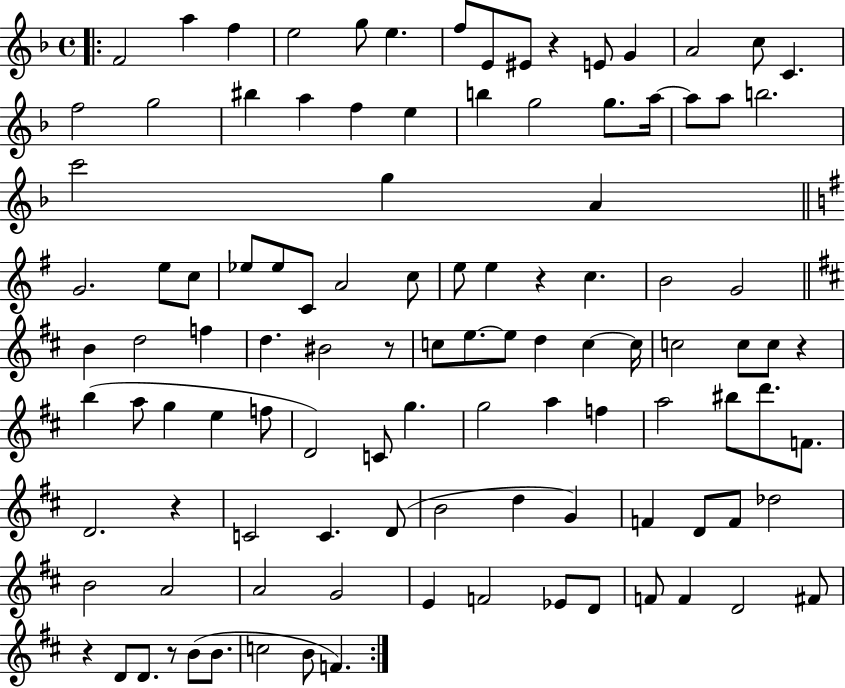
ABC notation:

X:1
T:
M:C
L:1/8
K:F
|: F4 a2 f2 | e4 g e3 | f E ^E z2 =E G2 | A4 c C3 |
f4 g4 | ^b2 a2 f2 e2 | =b2 g4 g3/2 a/2- | a a =b6 |
c'4 g2 A2 ||
K:G
G6 e c | _e _e C A4 c | e e2 z2 c3 | B4 G4 ||
K:Bm
B2 d4 =f2 | d3 ^B4 z | =c e3/2- e d2 =c2- =c/2 | =c4 =c =c z2 |
(b2 a g2 e2 =f | D4) =C g3 | g4 a2 =f2 | a4 ^b d'3/2 =F3/2 |
D6 z2 | =C4 =C3 (D | B4 d2 G2) | =F2 D =F _d4 |
B4 A4 | A4 G4 | E2 =F4 _E D | =F =F2 D4 ^F |
z2 D D3/2 z (B B3/2 | =c4 B =F3) :|